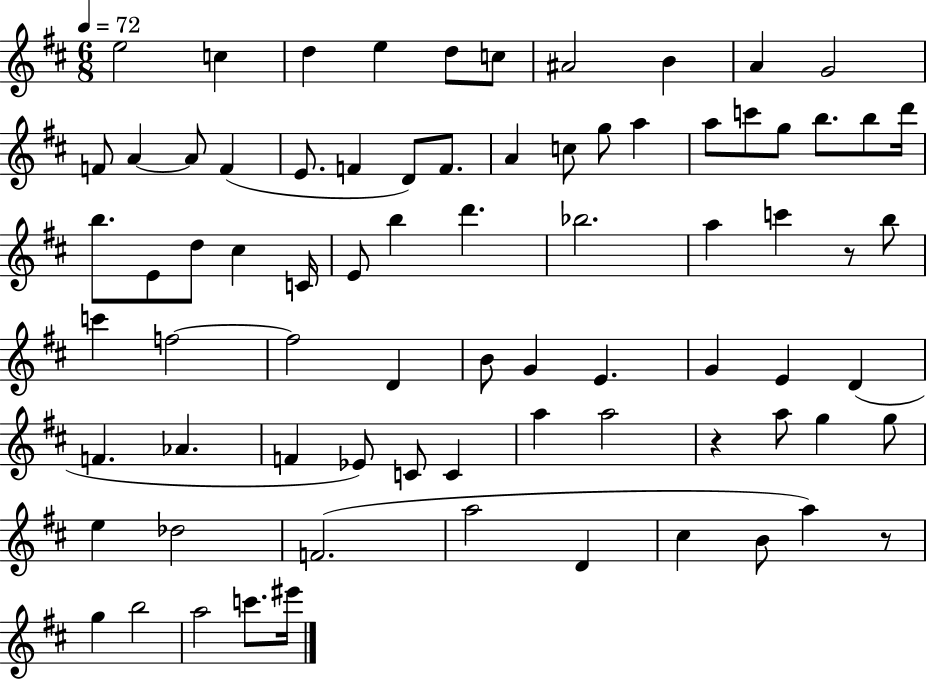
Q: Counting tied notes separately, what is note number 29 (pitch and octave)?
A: B5